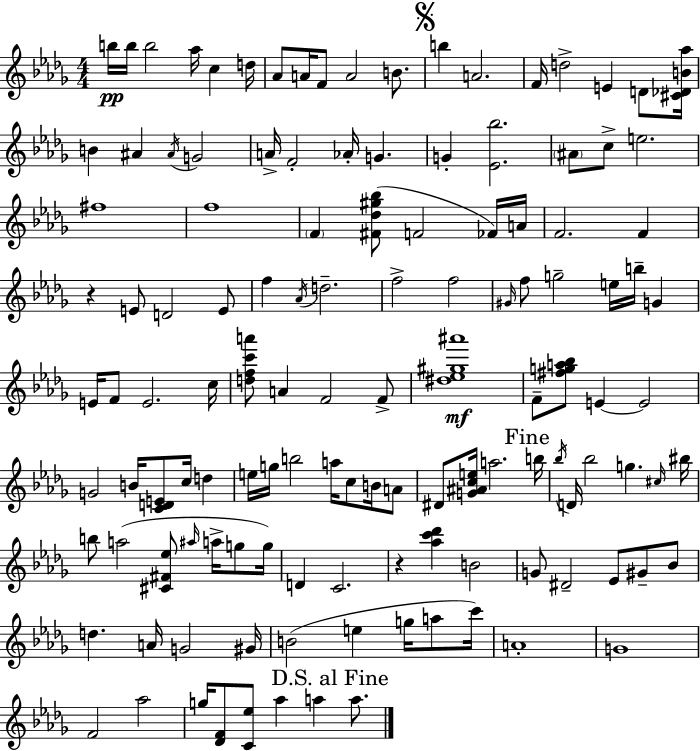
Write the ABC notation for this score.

X:1
T:
M:4/4
L:1/8
K:Bbm
!pp!=b/2 =b/2 =b4 a/2 c2 =d/2 | A =A/2 F =A4 =B3/2 !segno!| =b2 =A6 | F/2 !accent!=d4 =E2 =D [^C_D=Ba]/2 |
=B2 ^A2 {/^A/2} =G4 | !accent!=A/2 .F4 ._A/2 =G3 | .=G2 [Eb]6 | ^A !accent!c =e6 |
^f8 | f8 | F2 ([^Fd^gb] =F4 _F/2) =A/2 | F6 F2 |
z2 =E =D4 =E | f2 {/A/2} !tenuto!=d6 | !accent!f4 f4 | {^G/2} f !tenuto!=g4 =e/2 !tenuto!=b/2 =G2 |
=E/2 F =E6 c/2 | [=dfc'=a'] =A2 F4 !accent!F | !mf![^de^g^a']8 | !tenuto!F [^f=g=ab] =E2- =E4 |
=G4 =B/2 [C=D=E] c/2 =d2 | =e/2 =g/2 =b4 =a/2 c =B/2 =A | ^D [=G^Ac=e]/2 =a6 =b/2 "^Fine"| {/b/2} =D/2 b4 =g3 {^c/2} ^b/2 |
=b (=a4 [^C^Fe] {^a/2} !accent!=a/2 =g =g/2) | =D2 C6 | z2 [ac'd']2 =B4 | =G !tenuto!^D4 E !tenuto!^G B |
=d3 =A/2 =G4 ^G/2 | (=B4 =e2 =g/2 =a c'/2) | .=A8 | =G8 |
F4 a4 | =g/2 [DF] [Ce] a2 =a2 =a3/2 "^D.S. al Fine"|]